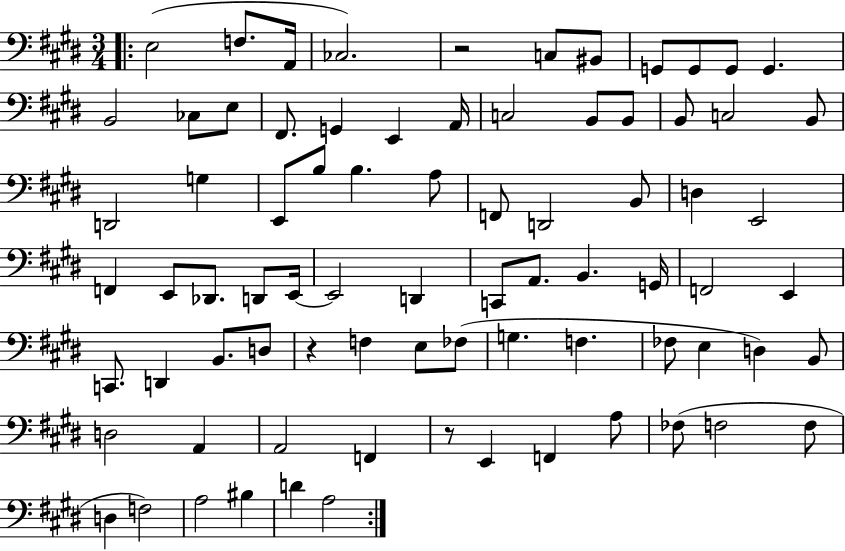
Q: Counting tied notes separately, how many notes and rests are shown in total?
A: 79